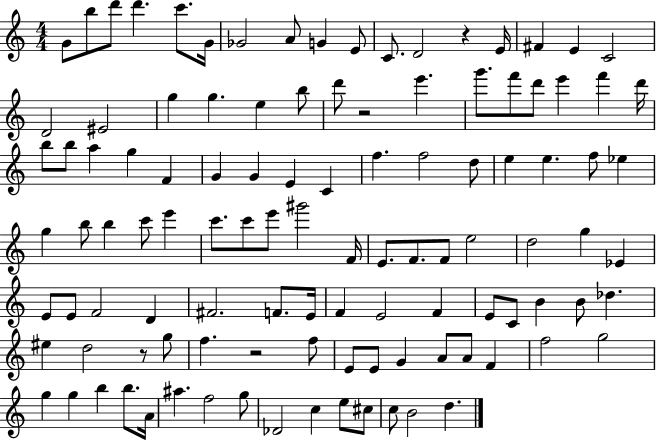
X:1
T:
M:4/4
L:1/8
K:C
G b d' d'3 c'3/2 G/2 | _G4 A =G2 E | C3/2 D4 z2 E/2 | ^F2 E2 C4 |
D4 ^E4 | g2 g3 e2 b | d' z4 e'3 | g'3/2 f' d' e'2 f'2 d'/2 |
b b a2 g2 F2 | G2 G2 E2 C2 | f3 f4 d | e2 e3 f _e2 |
g2 b b2 c' e'2 | c'3/2 c' e' ^g'4 F/2 | E3/2 F3/2 F e4 | d4 g2 _E2 |
E E F4 D2 | ^F6 =F3/2 E/2 | F2 E4 F2 | E C B2 B _d3 |
^e2 d4 z g | f3 z4 f | E E G2 A A F2 | f4 g4 |
g2 g2 b2 b3/2 A/2 | ^a3 f4 g | _D4 c2 e ^c | c B4 d3 |]